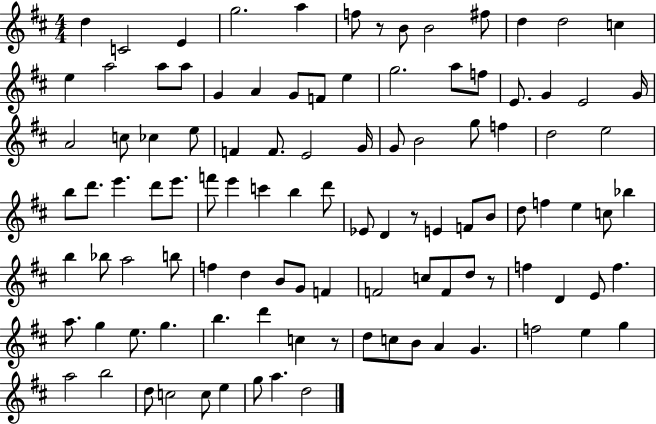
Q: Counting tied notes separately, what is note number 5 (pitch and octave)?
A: A5